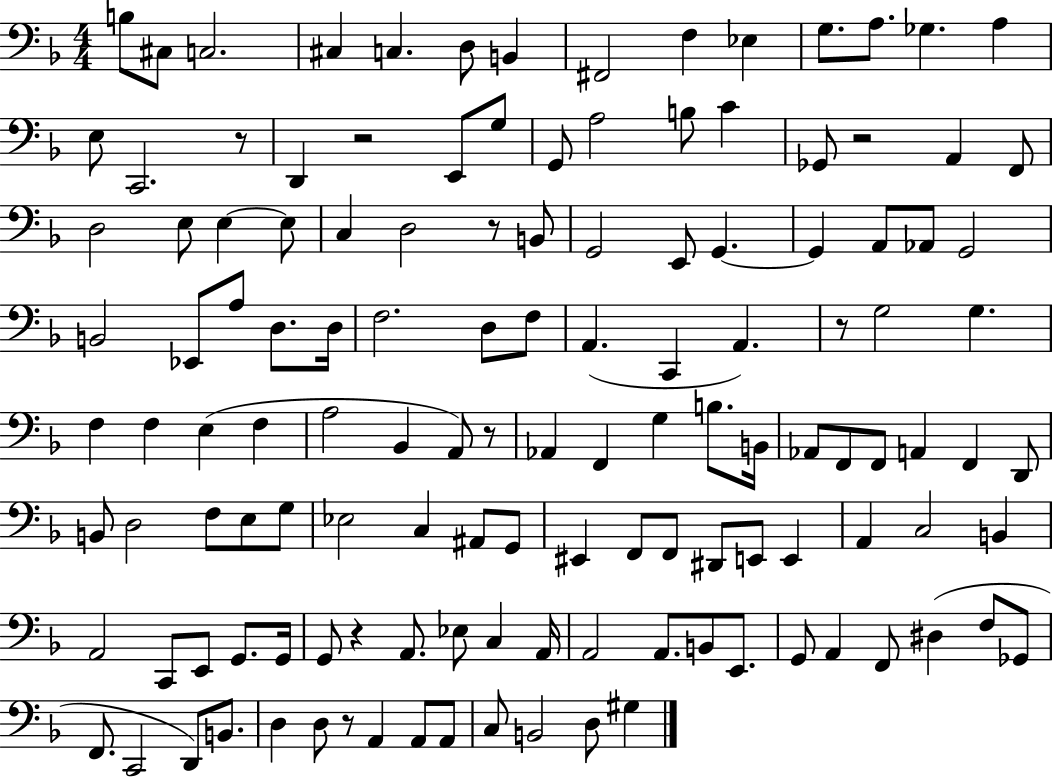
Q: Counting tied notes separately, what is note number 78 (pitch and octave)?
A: C3